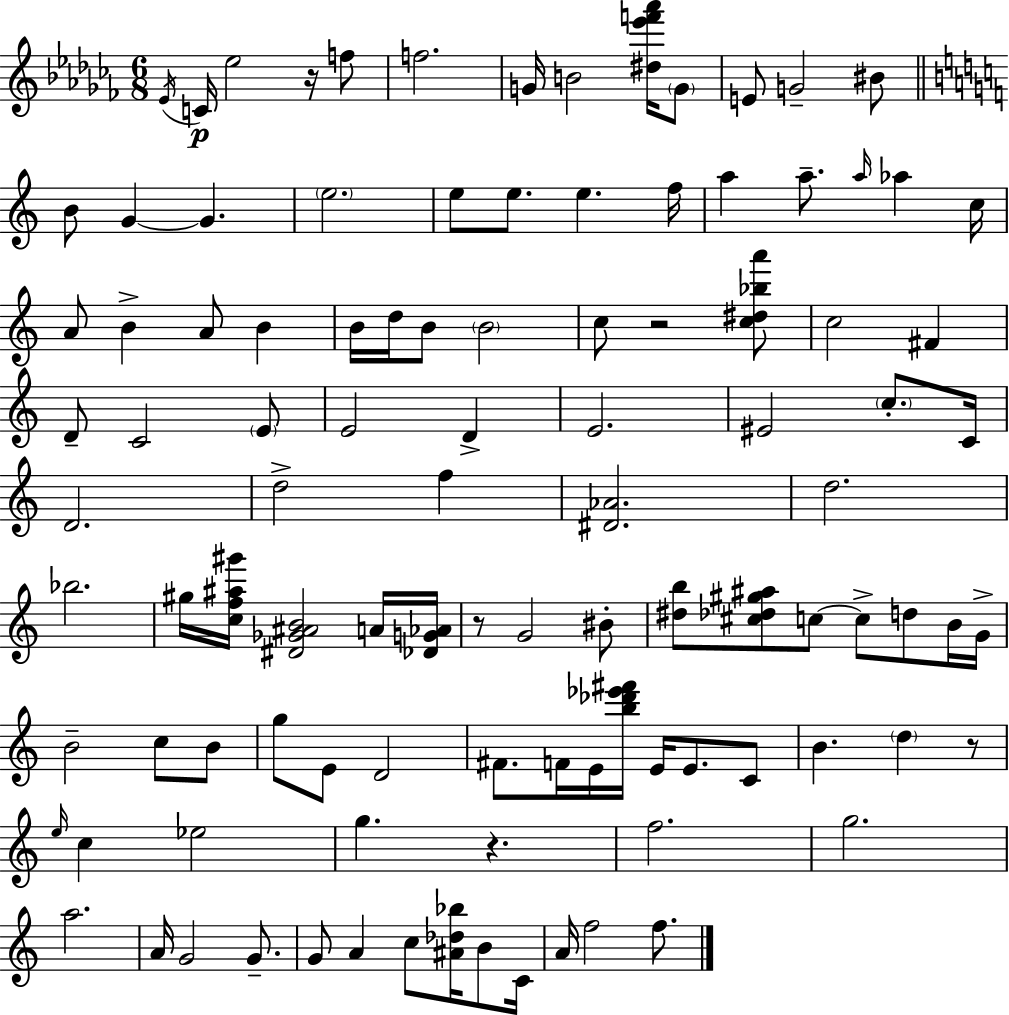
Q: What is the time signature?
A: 6/8